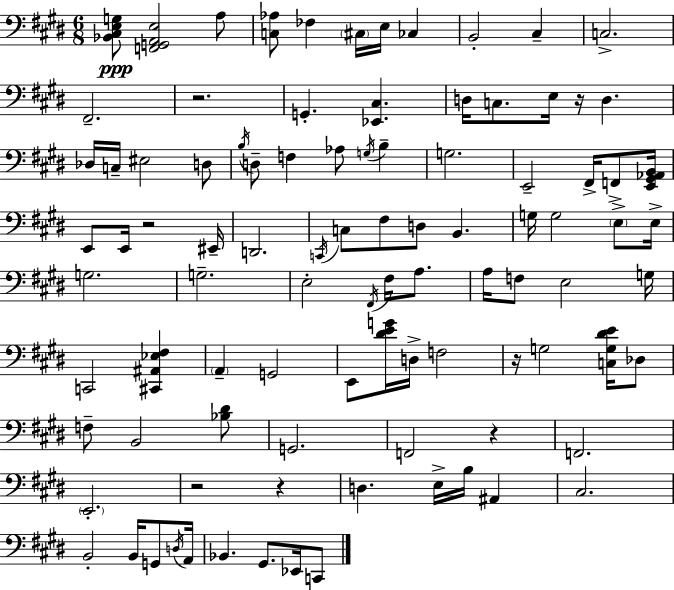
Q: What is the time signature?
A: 6/8